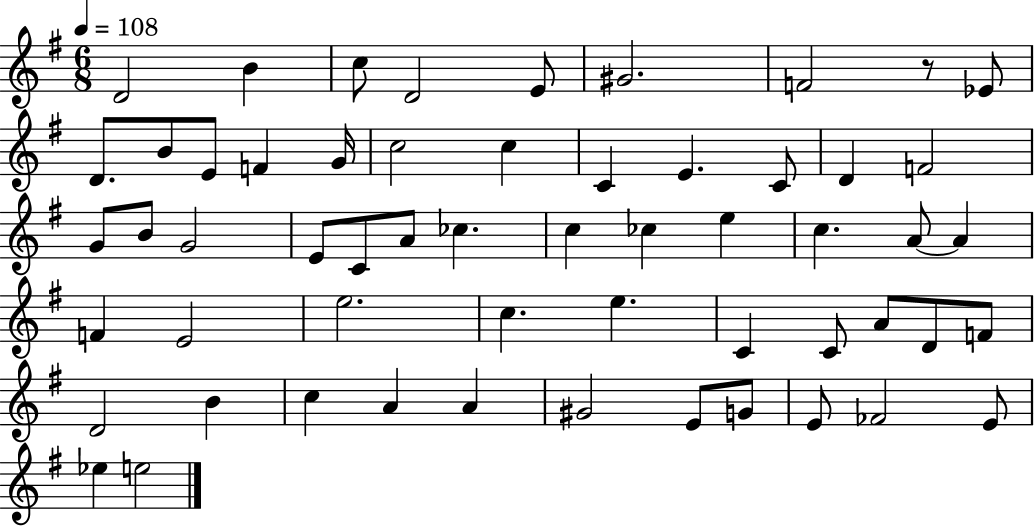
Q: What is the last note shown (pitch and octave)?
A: E5